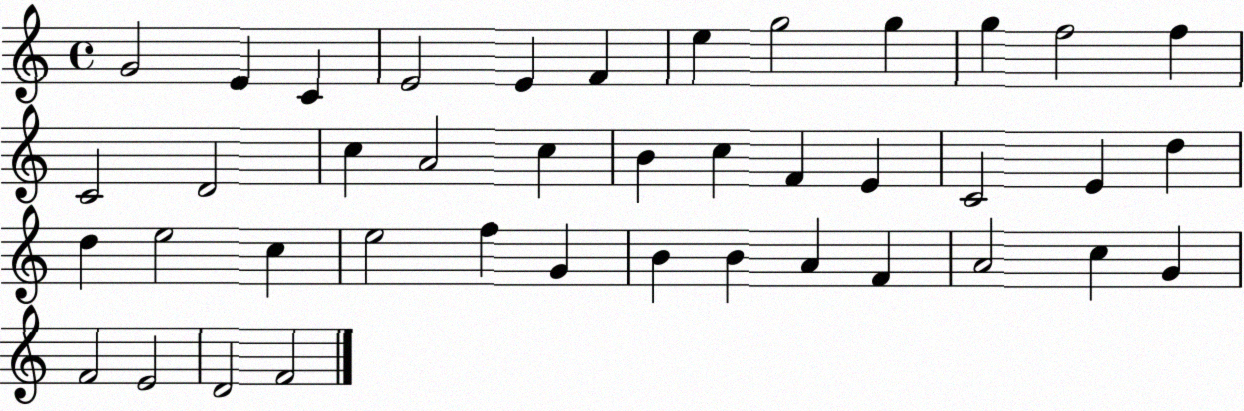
X:1
T:
M:C
L:1/8
K:C
G4 E2 C2 | E4 E2 F2 | e2 g4 g2 | g2 f4 f2 |
C4 D4 | c2 A4 c2 | B2 c2 F2 E2 | C4 E2 d2 |
d2 e4 c2 | e4 f2 G2 | B2 B2 A2 F2 | A4 c2 G2 |
F4 E4 | D4 F4 |]